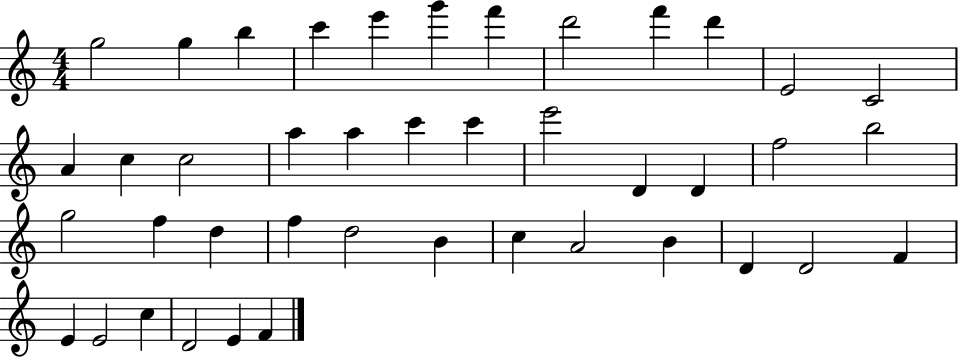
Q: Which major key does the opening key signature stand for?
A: C major